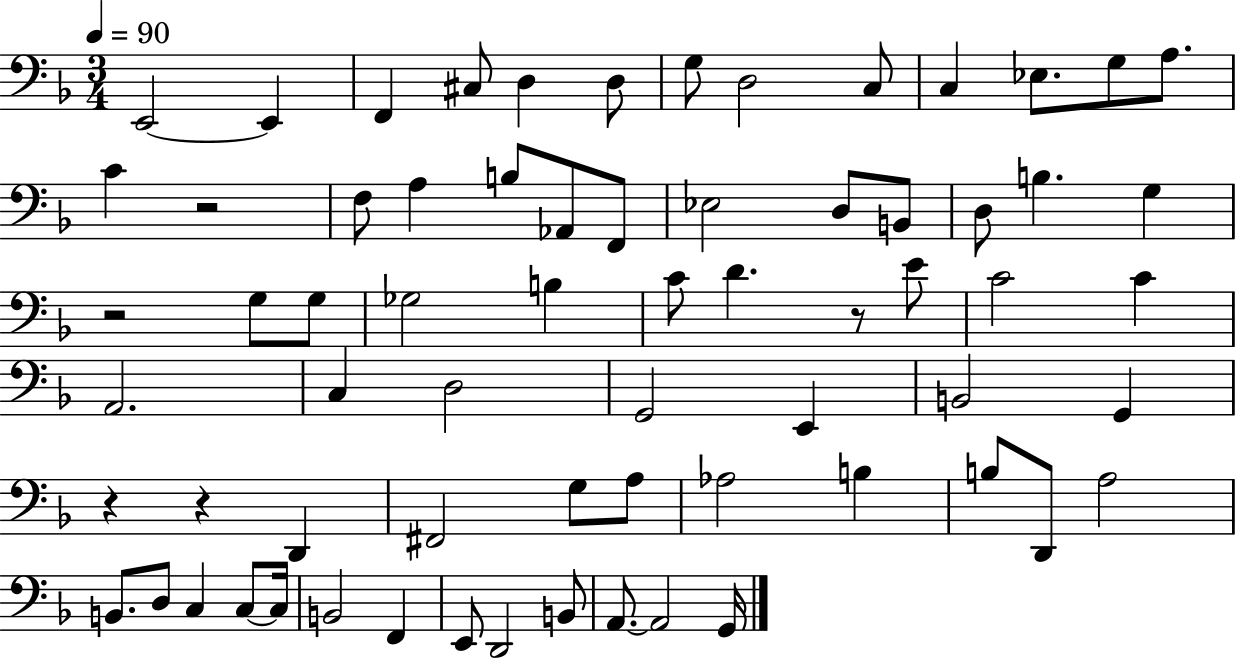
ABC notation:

X:1
T:
M:3/4
L:1/8
Q:1/4=90
K:F clef=bass
E,,4- E,,2 | F,,2 ^C, D,2 D, | G, D,4 C, | C,2 _E,3/2 G, A,3/2 |
C2 z4 | F, A,2 =B, _A,, F,, | _E,4 D, =B,, | D, =B,3 G,2 |
z4 G, G, | _G,4 =B,2 | C D3 z E | C4 C2 |
A,,6 | C,2 D,4 | G,,4 E,,2 | =B,,4 G,,2 |
z2 z2 D,,2 | ^F,,4 G, A, | _A,4 =B,2 | =B, D,, A,4 |
=B,,3/2 D, C,2 C,- C,/2 | =B,,4 F,,2 | E,, D,,4 =B,, | A,,3/2- A,,4 G,,/2 |]